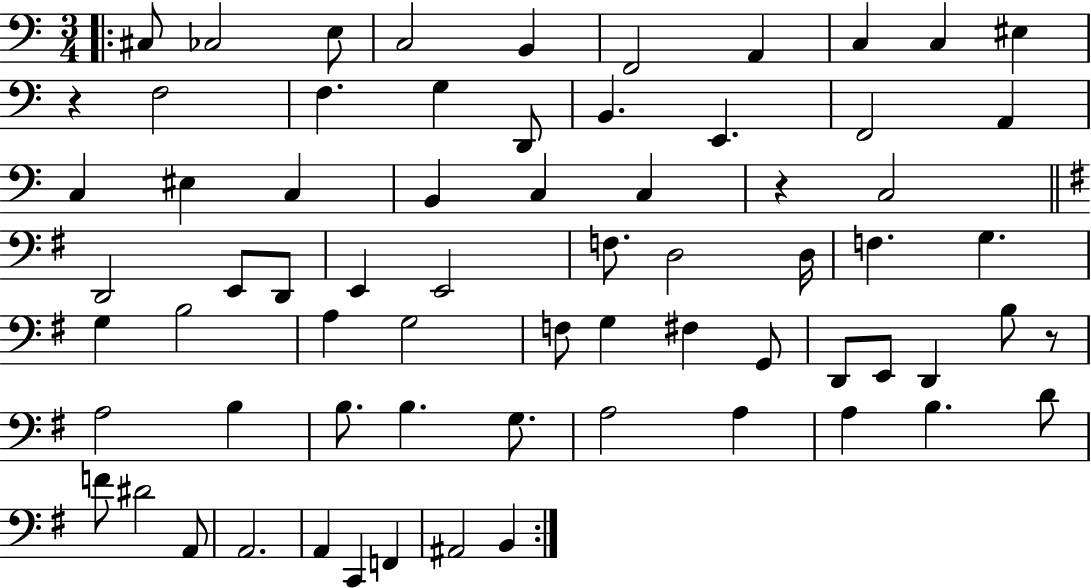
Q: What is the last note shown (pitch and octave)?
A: B2